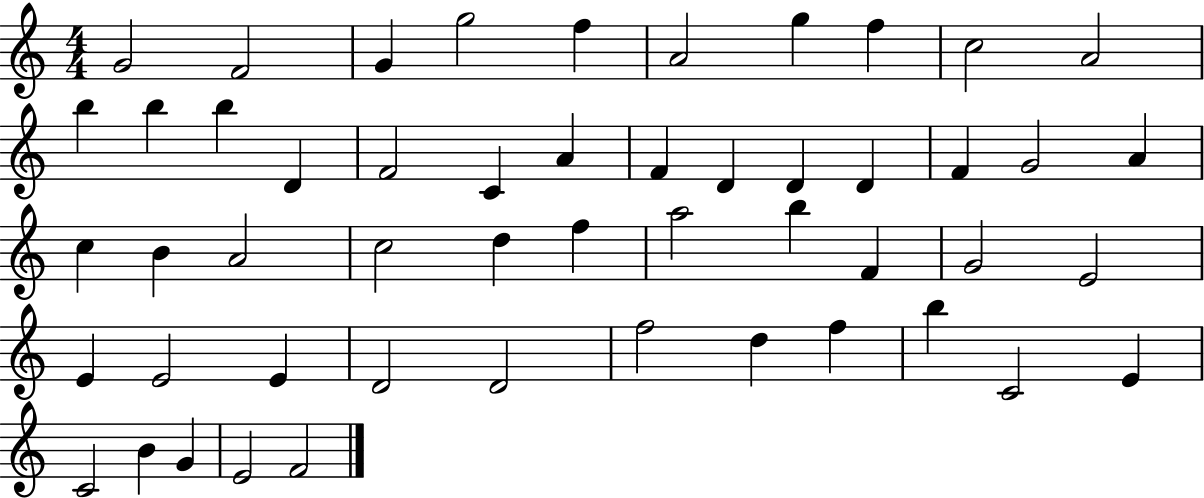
{
  \clef treble
  \numericTimeSignature
  \time 4/4
  \key c \major
  g'2 f'2 | g'4 g''2 f''4 | a'2 g''4 f''4 | c''2 a'2 | \break b''4 b''4 b''4 d'4 | f'2 c'4 a'4 | f'4 d'4 d'4 d'4 | f'4 g'2 a'4 | \break c''4 b'4 a'2 | c''2 d''4 f''4 | a''2 b''4 f'4 | g'2 e'2 | \break e'4 e'2 e'4 | d'2 d'2 | f''2 d''4 f''4 | b''4 c'2 e'4 | \break c'2 b'4 g'4 | e'2 f'2 | \bar "|."
}